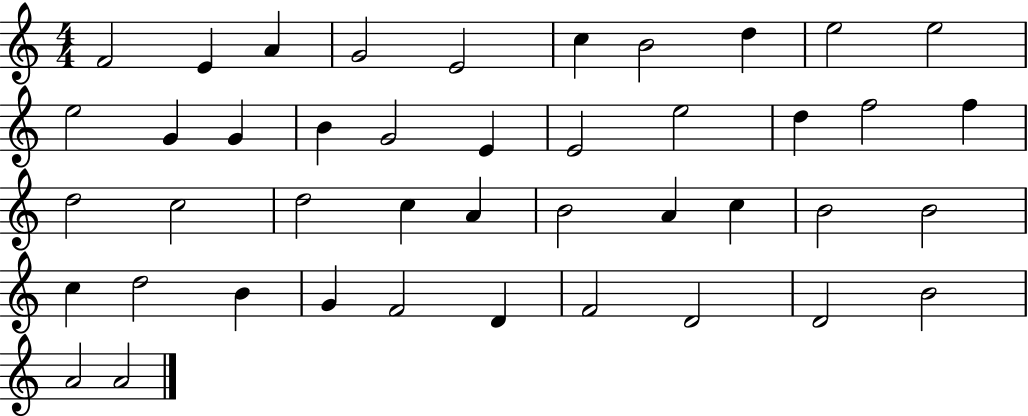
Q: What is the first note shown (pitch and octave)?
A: F4